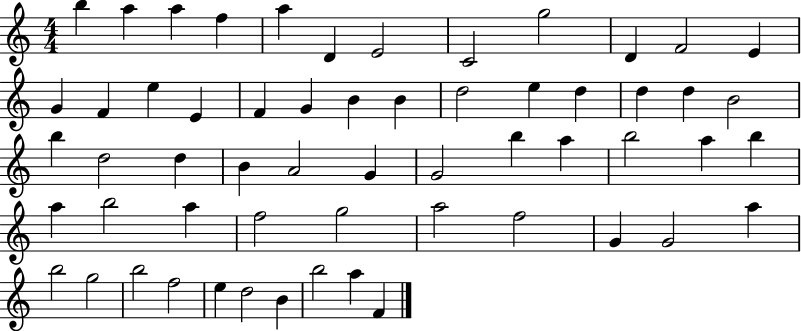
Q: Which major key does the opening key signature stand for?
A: C major